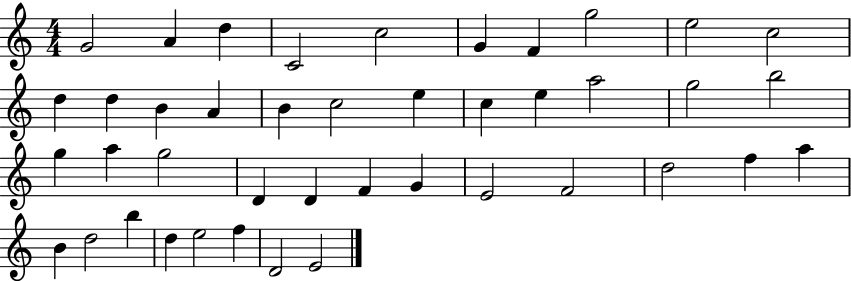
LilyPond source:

{
  \clef treble
  \numericTimeSignature
  \time 4/4
  \key c \major
  g'2 a'4 d''4 | c'2 c''2 | g'4 f'4 g''2 | e''2 c''2 | \break d''4 d''4 b'4 a'4 | b'4 c''2 e''4 | c''4 e''4 a''2 | g''2 b''2 | \break g''4 a''4 g''2 | d'4 d'4 f'4 g'4 | e'2 f'2 | d''2 f''4 a''4 | \break b'4 d''2 b''4 | d''4 e''2 f''4 | d'2 e'2 | \bar "|."
}